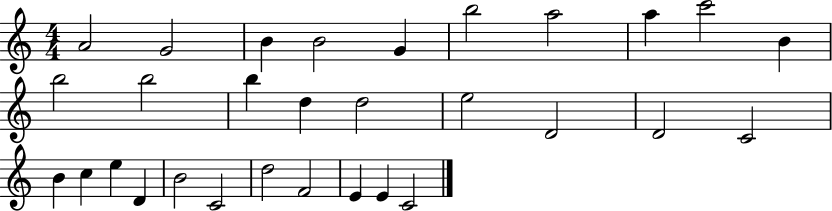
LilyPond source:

{
  \clef treble
  \numericTimeSignature
  \time 4/4
  \key c \major
  a'2 g'2 | b'4 b'2 g'4 | b''2 a''2 | a''4 c'''2 b'4 | \break b''2 b''2 | b''4 d''4 d''2 | e''2 d'2 | d'2 c'2 | \break b'4 c''4 e''4 d'4 | b'2 c'2 | d''2 f'2 | e'4 e'4 c'2 | \break \bar "|."
}